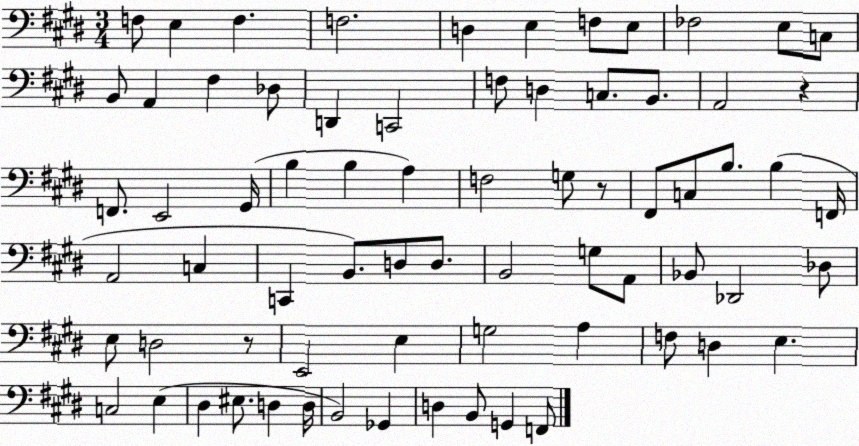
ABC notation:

X:1
T:
M:3/4
L:1/8
K:E clef=bass
=F, E,2 =F,3 | =F,6 | =D,2 E,2 =F, E, | _F,4 E, =C, |
B,, A,,2 F,2 _D, | =D,,2 =C,,4 | =F, =D,2 =C,3/2 B,,3/2 | A,,4 z2 |
=F,,3/2 E,,4 (G,,/2 | B,2 B,2 A,2) | =F,4 =G, z | F,, =C, B,3/2 (B,2 =F,,/2 |
A,,4 =C,2 | =C,,2 B,,3/2) =D, =D,3/2 | B,,4 =G, A,, | _B,, _D,,4 _D, |
E, =D,4 z | E,,4 E,2 | =G,4 A,2 | =F, =D,2 E,3 |
=C,4 (E,2 | D,2 ^E,3/2 =D,2 =D,/2 | B,,4) _G,,2 | =D,2 B,, =G,,2 =F,, |]